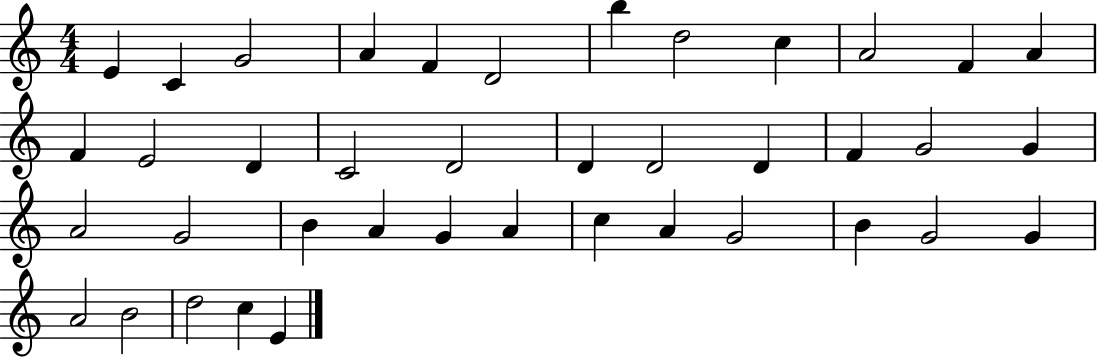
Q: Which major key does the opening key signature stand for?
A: C major